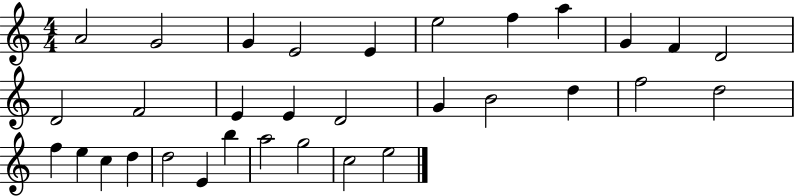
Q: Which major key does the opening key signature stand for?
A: C major